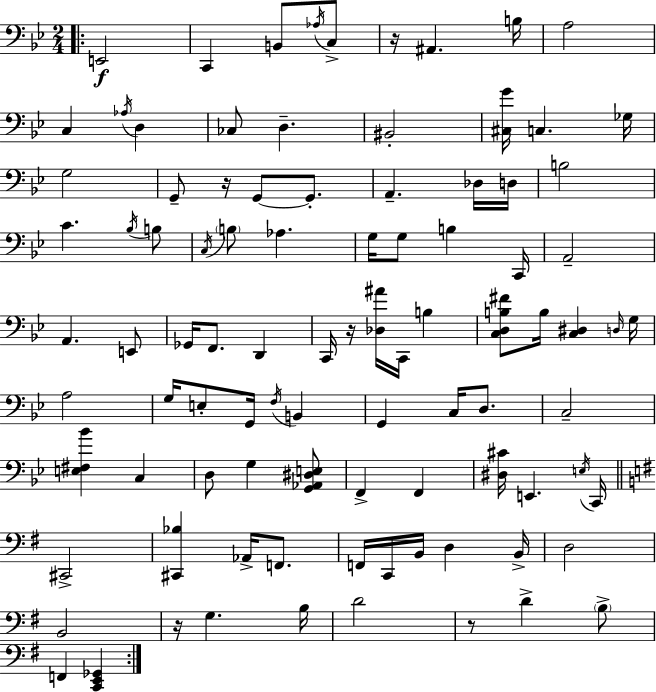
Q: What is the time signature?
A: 2/4